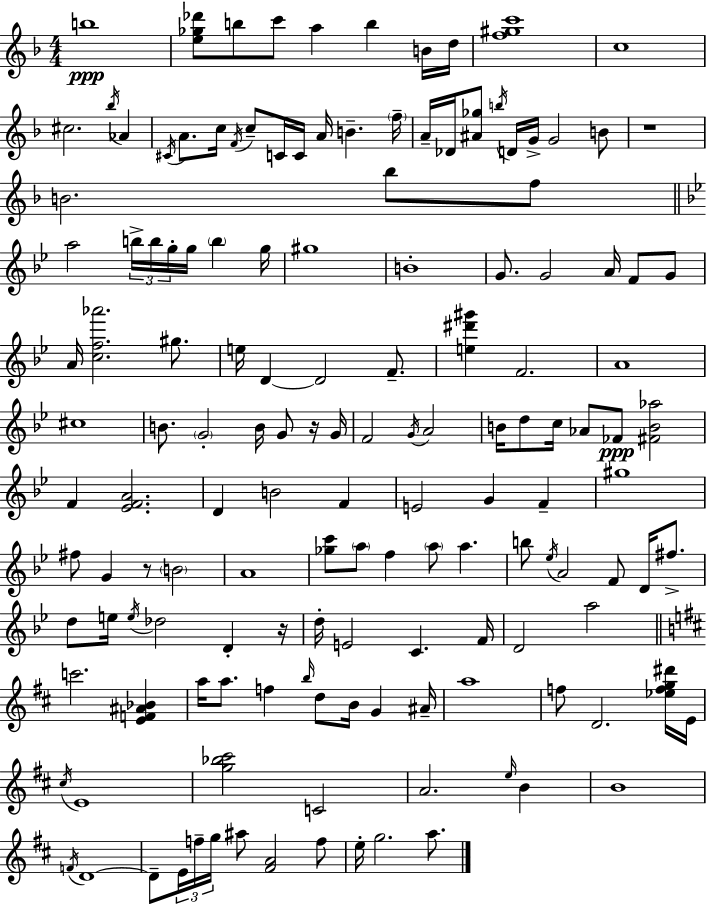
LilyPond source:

{
  \clef treble
  \numericTimeSignature
  \time 4/4
  \key d \minor
  b''1\ppp | <e'' ges'' des'''>8 b''8 c'''8 a''4 b''4 b'16 d''16 | <f'' gis'' c'''>1 | c''1 | \break cis''2. \acciaccatura { bes''16 } aes'4 | \acciaccatura { cis'16 } a'8. c''16 \acciaccatura { f'16 } c''8-- c'16 c'16 a'16 b'4.-- \parenthesize f''16-- | a'16-- des'16 <ais' ges''>8 \acciaccatura { b''16 } d'16 g'16-> g'2 b'8 | r1 | \break b'2. bes''8 f''8 | \bar "||" \break \key g \minor a''2 \tuplet 3/2 { b''16-> b''16 g''16-. } g''16 \parenthesize b''4 g''16 | gis''1 | b'1-. | g'8. g'2 a'16 f'8 g'8 | \break a'16 <c'' f'' aes'''>2. gis''8. | e''16 d'4~ d'2 f'8.-- | <e'' dis''' gis'''>4 f'2. | a'1 | \break cis''1 | b'8. \parenthesize g'2-. b'16 g'8 r16 g'16 | f'2 \acciaccatura { g'16 } a'2 | b'16 d''8 c''16 aes'8 fes'8\ppp <fis' b' aes''>2 | \break f'4 <ees' f' a'>2. | d'4 b'2 f'4 | e'2 g'4 f'4-- | gis''1 | \break fis''8 g'4 r8 \parenthesize b'2 | a'1 | <ges'' c'''>8 \parenthesize a''8 f''4 \parenthesize a''8 a''4. | b''8 \acciaccatura { ees''16 } a'2 f'8 d'16 fis''8.-> | \break d''8 e''16 \acciaccatura { e''16 } des''2 d'4-. r16 | d''16-. e'2 c'4. f'16 | d'2 a''2 | \bar "||" \break \key d \major c'''2. <e' f' ais' bes'>4 | a''16 a''8. f''4 \grace { b''16 } d''8 b'16 g'4 ais'16-- | a''1 | f''8 d'2. <ees'' f'' g'' dis'''>16 e'16 | \break \acciaccatura { cis''16 } e'1 | <g'' bes'' cis'''>2 c'2 | a'2. \grace { e''16 } b'4 | b'1 | \break \acciaccatura { f'16 } d'1~ | d'8-- \tuplet 3/2 { e'16 f''16-- g''16 } ais''8 <fis' a'>2 f''8 | e''16-. g''2. a''8. | \bar "|."
}